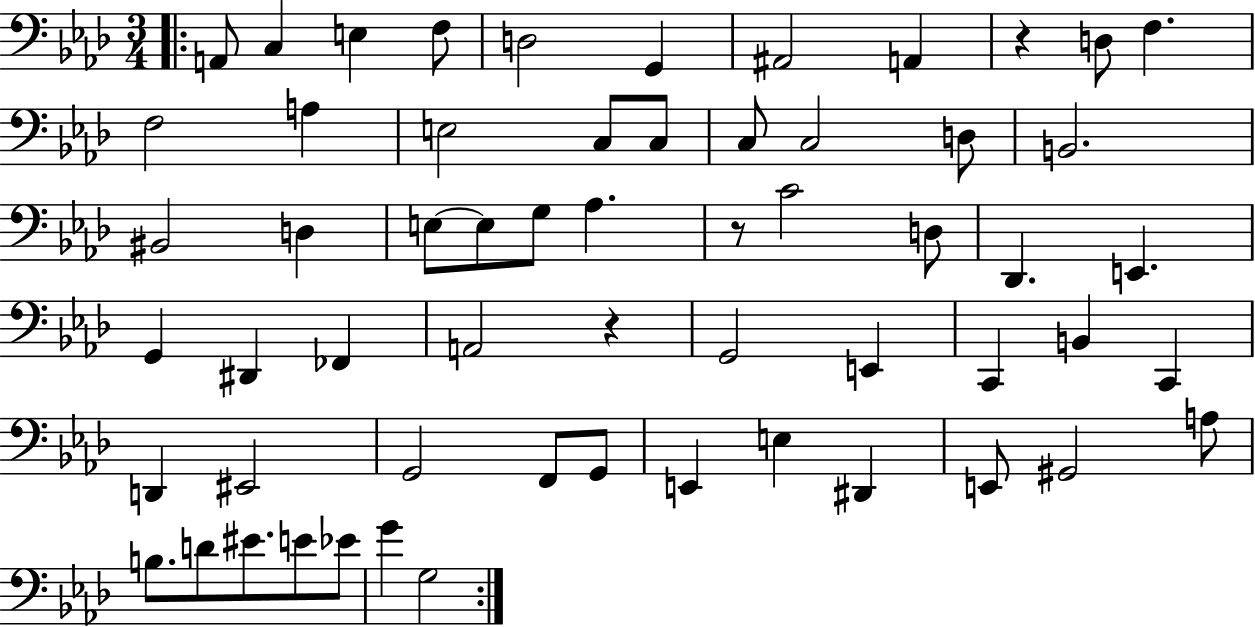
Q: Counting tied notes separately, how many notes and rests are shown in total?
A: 59